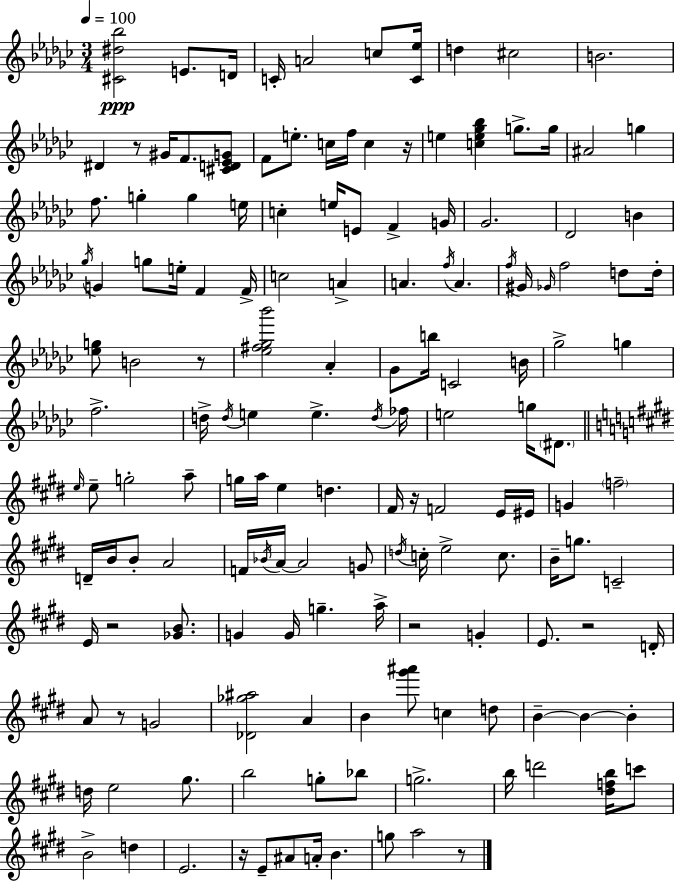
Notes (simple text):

[C#4,D#5,Bb5]/h E4/e. D4/s C4/s A4/h C5/e [C4,Eb5]/s D5/q C#5/h B4/h. D#4/q R/e G#4/s F4/e. [C#4,D4,Eb4,G4]/e F4/e E5/e. C5/s F5/s C5/q R/s E5/q [C5,E5,Gb5,Bb5]/q G5/e. G5/s A#4/h G5/q F5/e. G5/q G5/q E5/s C5/q E5/s E4/e F4/q G4/s Gb4/h. Db4/h B4/q {Gb5/s} G4/q G5/e E5/s F4/q F4/s C5/h A4/q A4/q. {F5/s} A4/q. {F5/s} G#4/s {Gb4/s} F5/h D5/e D5/s [Eb5,G5]/e B4/h R/e [Eb5,F#5,Gb5,Bb6]/h Ab4/q Gb4/e B5/s C4/h B4/s Gb5/h G5/q F5/h. D5/s {D5/s} E5/q E5/q. {D5/s} Fb5/s E5/h G5/s D#4/e. {E5/s} E5/e G5/h A5/e G5/s A5/s E5/q D5/q. F#4/s R/s F4/h E4/s E#4/s G4/q F5/h D4/s B4/s B4/e A4/h F4/s {Bb4/s} A4/s A4/h G4/e {D5/s} C5/s E5/h C5/e. B4/s G5/e. C4/h E4/s R/h [Gb4,B4]/e. G4/q G4/s G5/q. A5/s R/h G4/q E4/e. R/h D4/s A4/e R/e G4/h [Db4,Gb5,A#5]/h A4/q B4/q [G#6,A#6]/e C5/q D5/e B4/q B4/q B4/q D5/s E5/h G#5/e. B5/h G5/e Bb5/e G5/h. B5/s D6/h [D#5,F5,B5]/s C6/e B4/h D5/q E4/h. R/s E4/e A#4/e A4/s B4/q. G5/e A5/h R/e